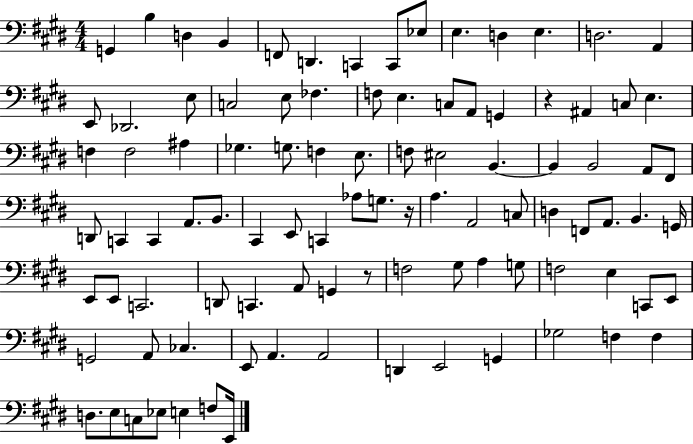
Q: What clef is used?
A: bass